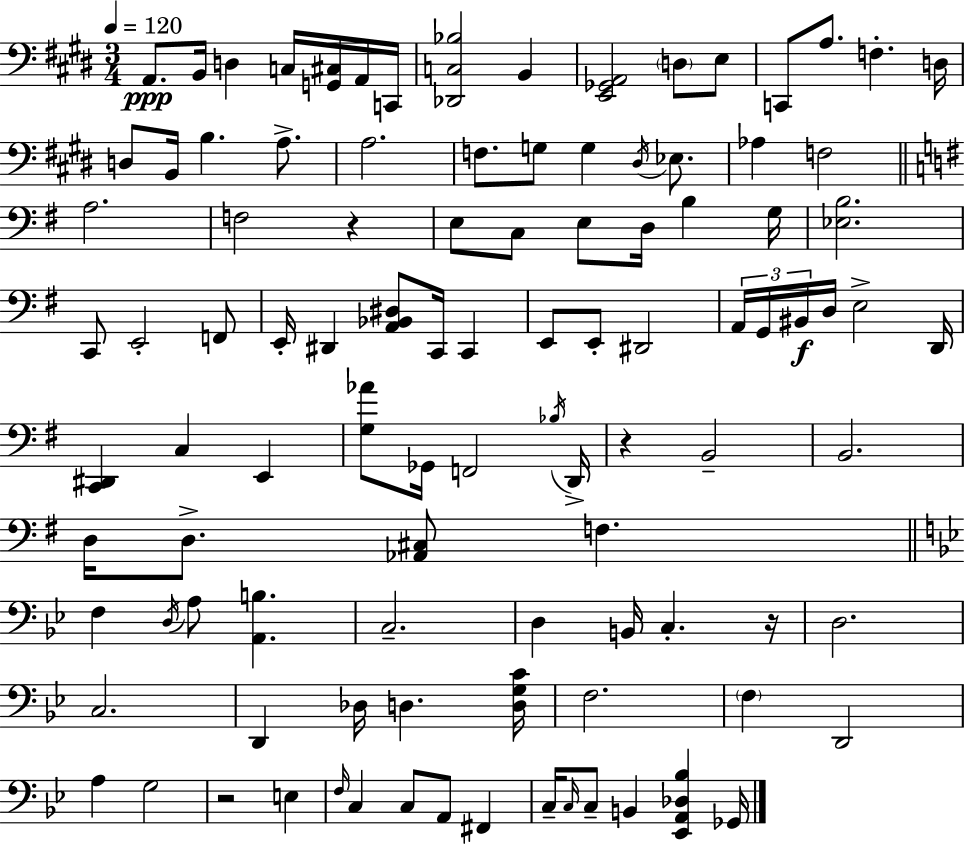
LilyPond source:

{
  \clef bass
  \numericTimeSignature
  \time 3/4
  \key e \major
  \tempo 4 = 120
  a,8.\ppp b,16 d4 c16 <g, cis>16 a,16 c,16 | <des, c bes>2 b,4 | <e, ges, a,>2 \parenthesize d8 e8 | c,8 a8. f4.-. d16 | \break d8 b,16 b4. a8.-> | a2. | f8. g8 g4 \acciaccatura { dis16 } ees8. | aes4 f2 | \break \bar "||" \break \key g \major a2. | f2 r4 | e8 c8 e8 d16 b4 g16 | <ees b>2. | \break c,8 e,2-. f,8 | e,16-. dis,4 <a, bes, dis>8 c,16 c,4 | e,8 e,8-. dis,2 | \tuplet 3/2 { a,16 g,16 bis,16\f } d16 e2-> d,16 | \break <c, dis,>4 c4 e,4 | <g aes'>8 ges,16 f,2 \acciaccatura { bes16 } d,16-> | r4 b,2-- | b,2. | \break d16 d8.-> <aes, cis>8 f4. | \bar "||" \break \key bes \major f4 \acciaccatura { d16 } a8 <a, b>4. | c2.-- | d4 b,16 c4.-. r16 | d2. | \break c2. | d,4 des16 d4. <d g c'>16 | f2. | \parenthesize f4 d,2 | \break a4 g2 | r2 e4 | \grace { f16 } c4 c8 a,8 fis,4 | c16-- \grace { c16 } c8-- b,4 <ees, a, des bes>4 ges,16 | \break \bar "|."
}